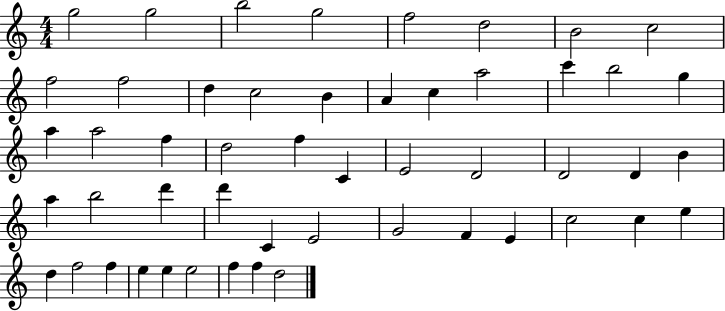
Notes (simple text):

G5/h G5/h B5/h G5/h F5/h D5/h B4/h C5/h F5/h F5/h D5/q C5/h B4/q A4/q C5/q A5/h C6/q B5/h G5/q A5/q A5/h F5/q D5/h F5/q C4/q E4/h D4/h D4/h D4/q B4/q A5/q B5/h D6/q D6/q C4/q E4/h G4/h F4/q E4/q C5/h C5/q E5/q D5/q F5/h F5/q E5/q E5/q E5/h F5/q F5/q D5/h